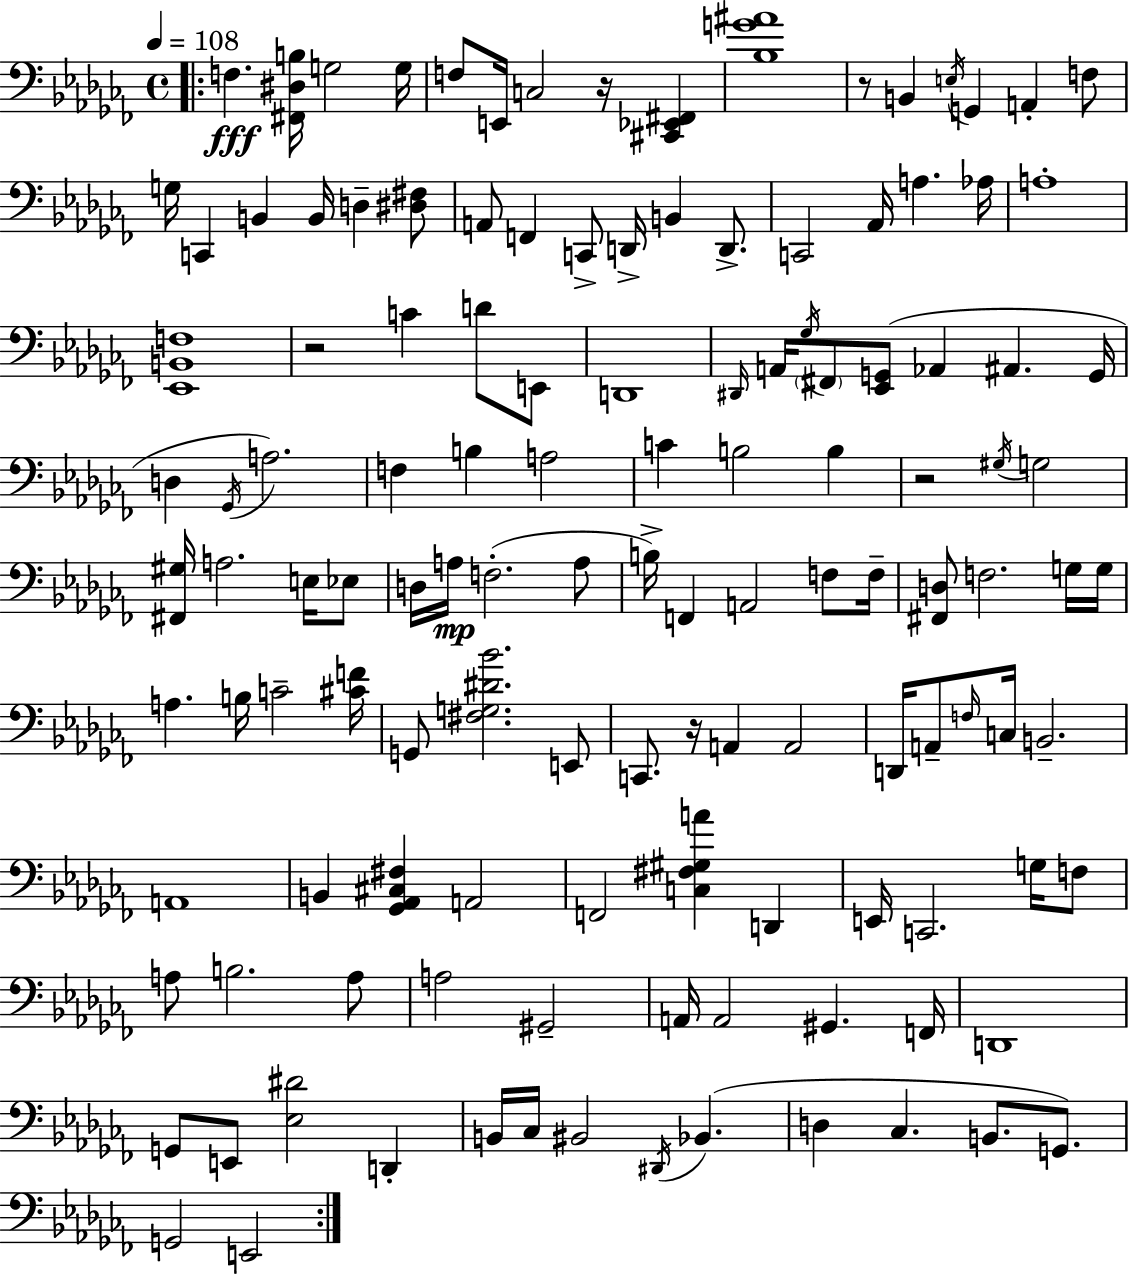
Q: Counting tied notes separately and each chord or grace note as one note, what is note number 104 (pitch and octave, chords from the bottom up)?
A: A2